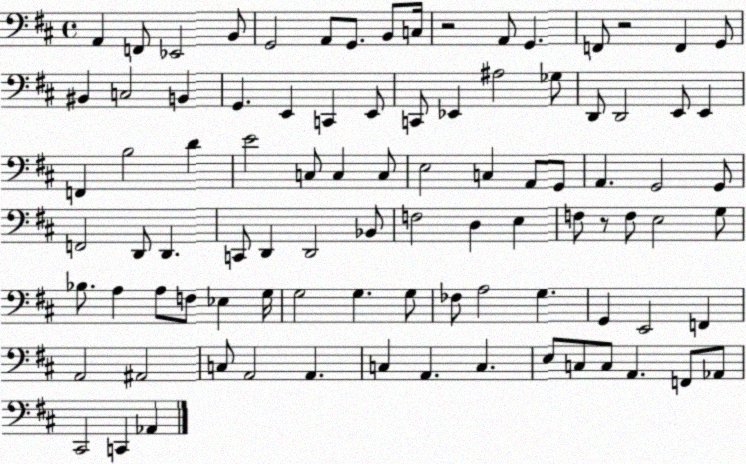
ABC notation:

X:1
T:
M:C
L:1/8
K:D clef=bass
A,,2 =F,, _E,,4 B,, | G,,4 A,, G,,3/2 B,, =C,/2 | z4 A,, G,,3 | =F,, z4 =F,,2 G,, |
^B,,2 =C,4 =B,,2 | G,,3 E,,2 =C,,2 E,, | =C,, _E,,2 ^A,4 _G, | D,, D,,4 E,, E,,2 |
=F,,2 B,4 D2 | E4 =C, =C,2 =C, | E,4 =C,2 A,, G,, | A,,3 G,,4 G,, |
=F,,4 D,, D,,3 | =C,, D,,2 D,,4 _B,, | =F,4 D,2 E,2 | =F, z =F, E,4 G, |
_B,3/2 A,2 A, =F, _E,2 G,/2 | G,4 G,3 G, | _F, A,4 G,3 | G,,2 E,,4 =F,,2 |
A,,4 ^A,,4 | =C, A,,4 A,,3 | =C,2 A,,3 =C,3 | E, =C, =C, A,,3 =F,, _A,, |
C,,4 =C,,2 _A,,2 |]